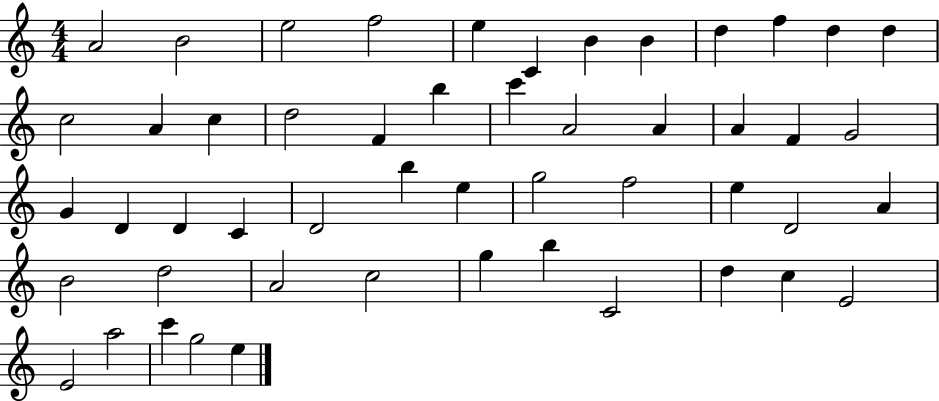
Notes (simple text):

A4/h B4/h E5/h F5/h E5/q C4/q B4/q B4/q D5/q F5/q D5/q D5/q C5/h A4/q C5/q D5/h F4/q B5/q C6/q A4/h A4/q A4/q F4/q G4/h G4/q D4/q D4/q C4/q D4/h B5/q E5/q G5/h F5/h E5/q D4/h A4/q B4/h D5/h A4/h C5/h G5/q B5/q C4/h D5/q C5/q E4/h E4/h A5/h C6/q G5/h E5/q